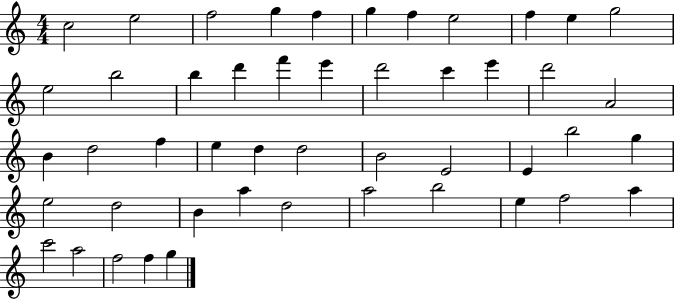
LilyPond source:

{
  \clef treble
  \numericTimeSignature
  \time 4/4
  \key c \major
  c''2 e''2 | f''2 g''4 f''4 | g''4 f''4 e''2 | f''4 e''4 g''2 | \break e''2 b''2 | b''4 d'''4 f'''4 e'''4 | d'''2 c'''4 e'''4 | d'''2 a'2 | \break b'4 d''2 f''4 | e''4 d''4 d''2 | b'2 e'2 | e'4 b''2 g''4 | \break e''2 d''2 | b'4 a''4 d''2 | a''2 b''2 | e''4 f''2 a''4 | \break c'''2 a''2 | f''2 f''4 g''4 | \bar "|."
}